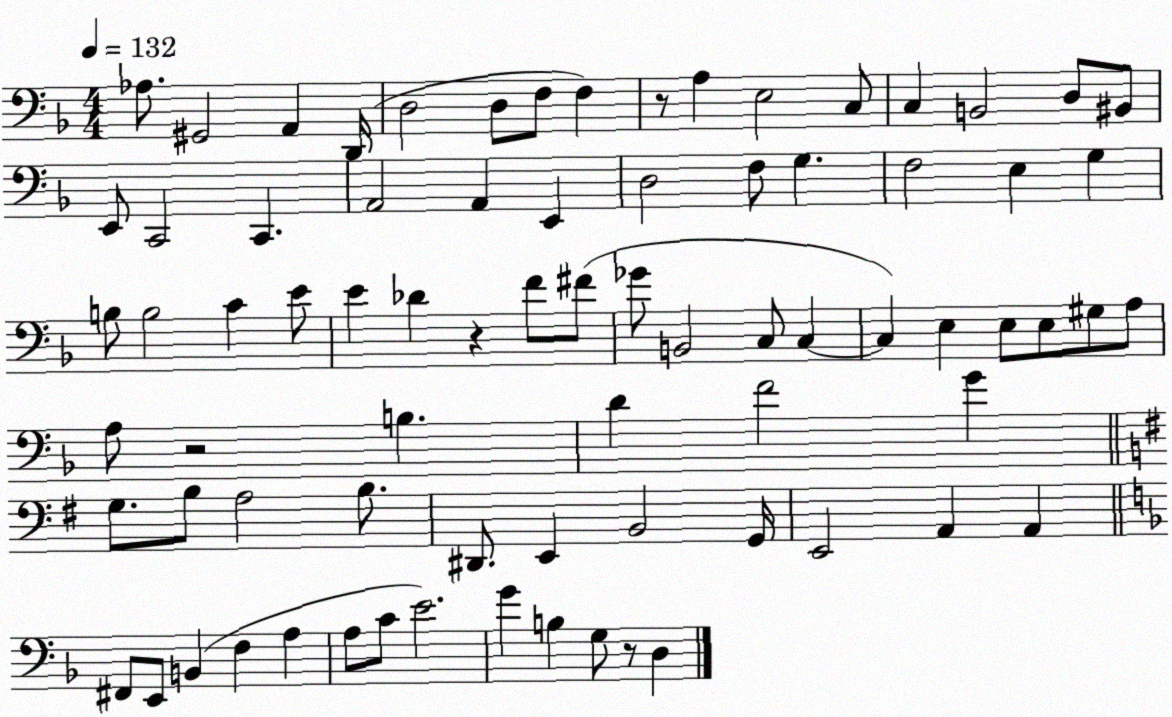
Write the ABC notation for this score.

X:1
T:
M:4/4
L:1/8
Q:1/4=132
K:F clef=bass
_A,3/2 ^G,,4 =A,,2 (D,,/2 | D,4 D, F, F,2) | z A,2 E,4 C, | C,2 =B,,4 D, ^B,, |
E,, C,,4 C,,3 | A,,4 A,,2 E,,2 | D,4 F, G,3 | F,4 E,2 G,2 |
=B, =B,4 C2 E | E2 _D2 z2 F (^F | _G =B,,4 C, C,2- | C,2) E,2 E, E, ^G, A, |
A, z4 =B,3 | D2 F4 G2 ||
K:G clef=bass
G,3/2 B, A,4 B,3/2 | ^D,,3/2 E,,2 B,,4 G,,/2 | E,,4 A,,2 A,,2 ||
K:F clef=bass
^F,, E,, (=B,,2 =F,2 A,2 | A, C E6) | G2 =B,2 G, z D,2 |]